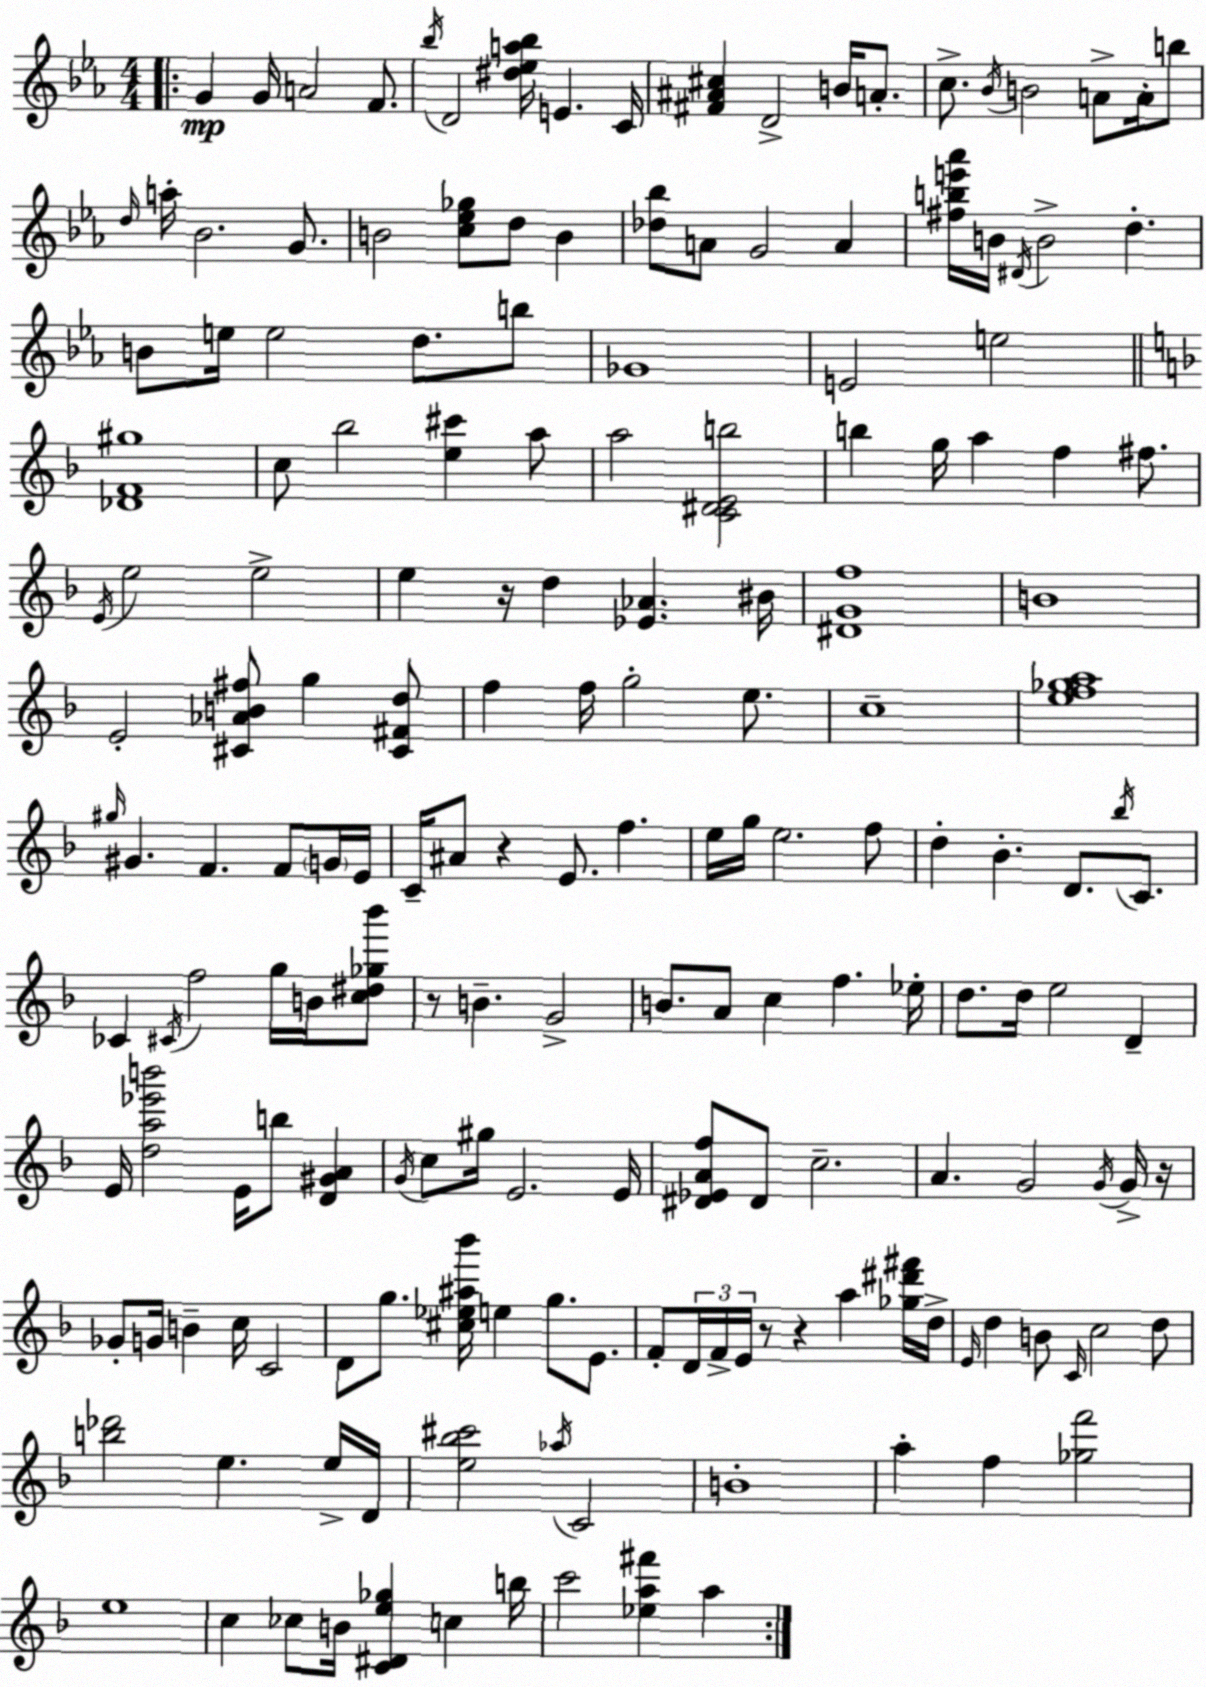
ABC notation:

X:1
T:
M:4/4
L:1/8
K:Cm
|: !mp!G2 G/2 =A4 F3/2 | {/b/2} D4 [^de=ab]/2 =E3 C/2 | [^F^A^c]2 !accent!D4 =B/2 .=A3/2 | !accent!c3/2 {/B/2} =B4 !accent!=A .=A/2 =b |
{d/2} .=a/2 B6 G3/2 | =B4 [ce_g] d =B2 | [_db] =A G4 =A2 | [^f=b=e'a']/2 =B/2 {/^D/2} !accent!=B4 .=d3 |
=B =e/2 =e4 d3/2 =b | _G8 | =E4 =e4 ||
K:F
[_DF^g]8 | c b4 [e^c']2 a | a4 [C^DE=b]4 | =b2 g/2 a2 f2 ^f3/2 |
{/E/2} e4 !accent!e4 | e2 z/2 d2 [_E_A]3 ^B/2 | [^DGf]8 | =B8 |
.E4 [^C_A=B^f] g2 [^C^Fd] | f2 f/2 .g4 e3/2 | !tenuto!c8 | [ef_ga]8 |
{^g/2} ^G3 F3 F =G/2 E/2 | !tenuto!C/2 ^A z2 E3/2 f3 | e/2 g/2 e6 f | .d2 .B3 D3/2 {/b/2} C3/2 |
_C2 {/^C/2} f4 g/2 =B/2 [=c^d_g_b'] | z !tenuto!=B3 !accent!G4 | =B3/2 A c2 f3 ._e/2 | d3/2 d/2 e4 !tenuto!D2 |
E/2 [da_e'=b']4 =E/2 =b [D^GA]2 | {/G/2} c ^g/2 E6 E/2 | [^D_EAf] ^D !tenuto!c6 | A3 G4 {/G/2} !accent!G/2 z/2 |
._G =G/2 !tenuto!=B2 c/2 C4 | D g3/2 [^c_e^ab']/2 =e2 g3/2 =E3/2 | .F (3D/2 !accent!F/2 E/2 z z2 a2 [_g^d'^f']/2 !accent!=d/2 | {E/2} d2 =B {C/2} c4 d |
[=b_d']4 e3 !accent!e/2 =D/2 | [eb^c']4 {/_a/2} =C4 | .=B8 | .a2 f2 [_gf']4 |
e8 | c2 _c =B/2 [=C^De_g]2 =c2 =b/2 | c'4 [_ea^f']2 a2 :|